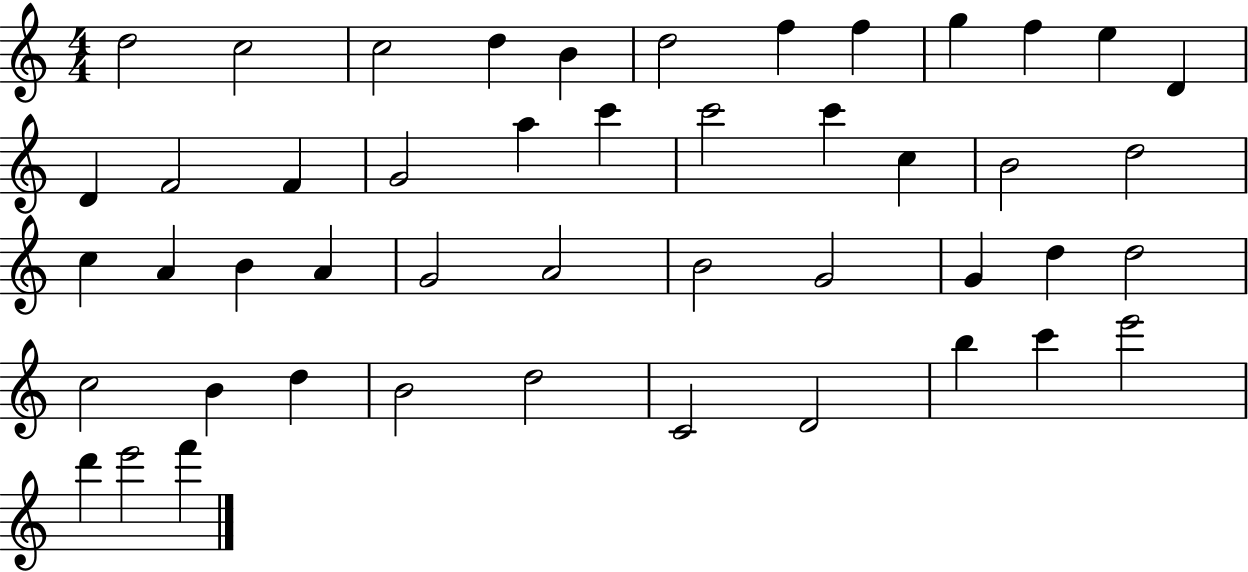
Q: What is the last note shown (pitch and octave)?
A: F6